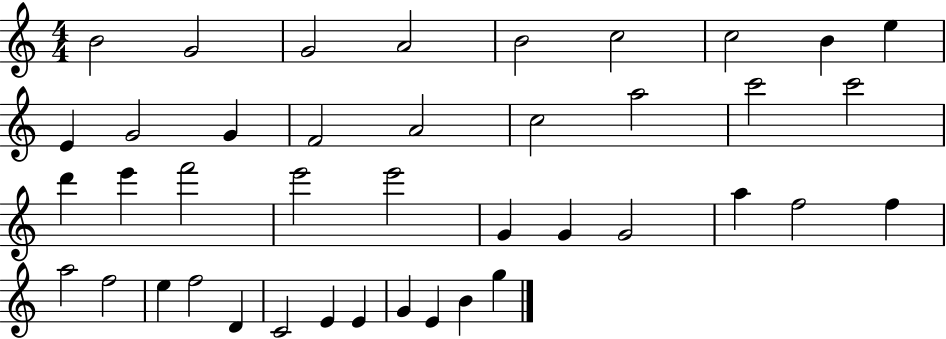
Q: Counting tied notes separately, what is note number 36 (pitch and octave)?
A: E4